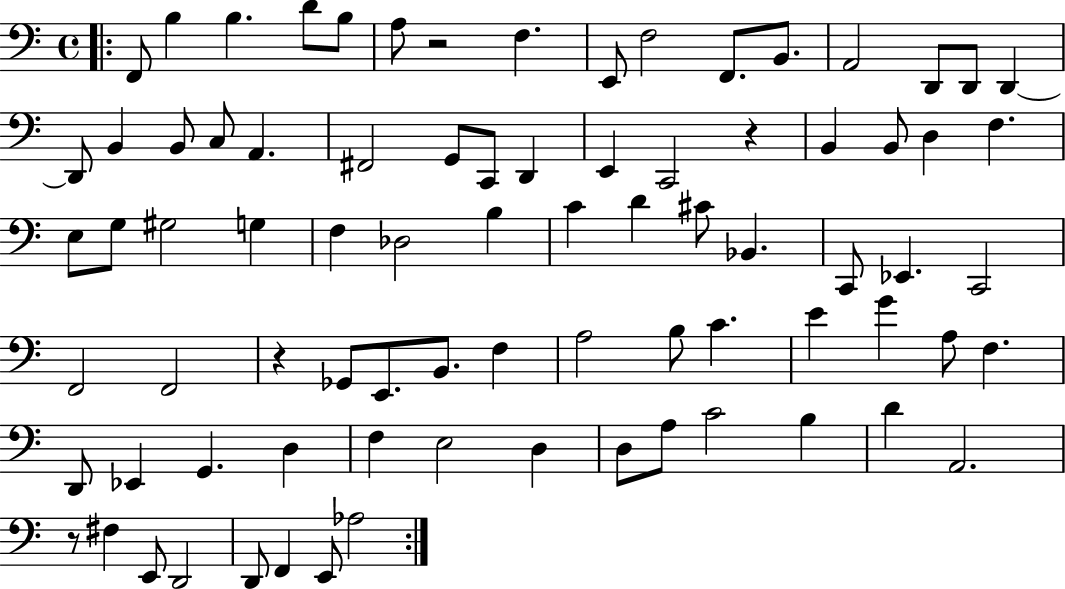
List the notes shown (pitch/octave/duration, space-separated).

F2/e B3/q B3/q. D4/e B3/e A3/e R/h F3/q. E2/e F3/h F2/e. B2/e. A2/h D2/e D2/e D2/q D2/e B2/q B2/e C3/e A2/q. F#2/h G2/e C2/e D2/q E2/q C2/h R/q B2/q B2/e D3/q F3/q. E3/e G3/e G#3/h G3/q F3/q Db3/h B3/q C4/q D4/q C#4/e Bb2/q. C2/e Eb2/q. C2/h F2/h F2/h R/q Gb2/e E2/e. B2/e. F3/q A3/h B3/e C4/q. E4/q G4/q A3/e F3/q. D2/e Eb2/q G2/q. D3/q F3/q E3/h D3/q D3/e A3/e C4/h B3/q D4/q A2/h. R/e F#3/q E2/e D2/h D2/e F2/q E2/e Ab3/h